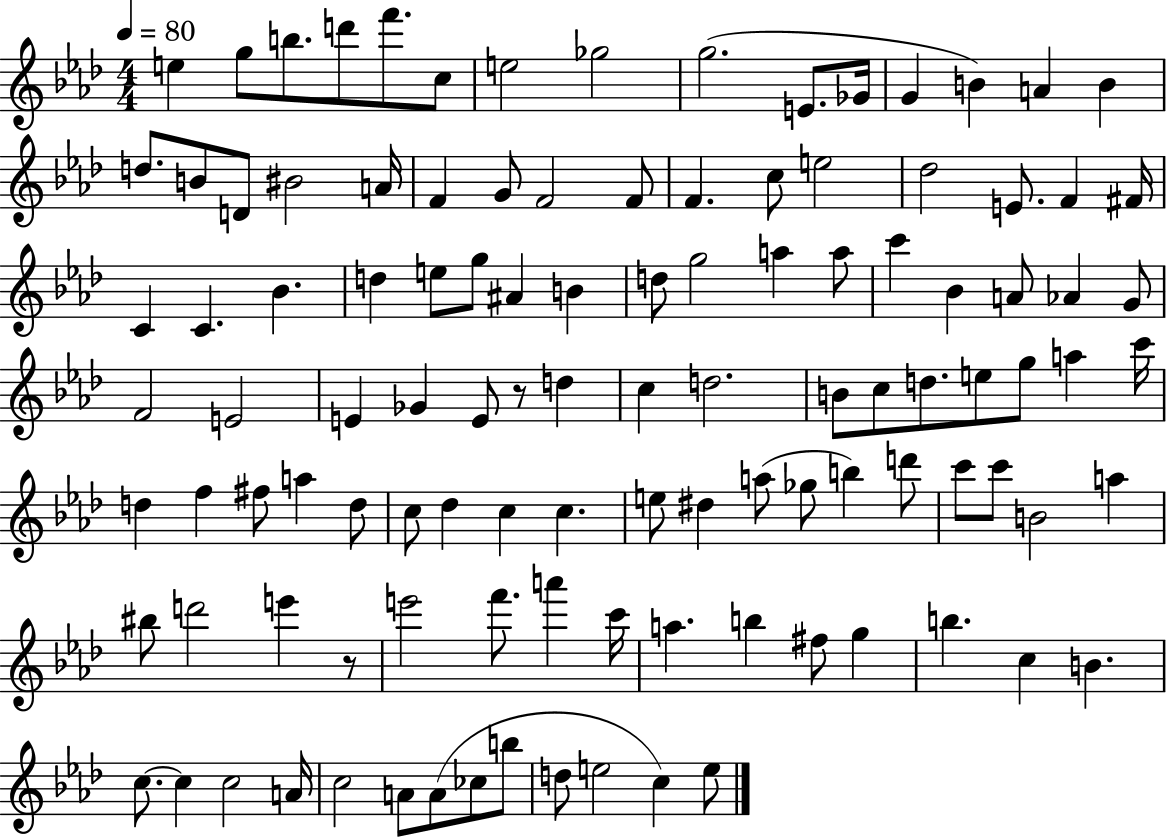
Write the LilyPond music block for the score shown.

{
  \clef treble
  \numericTimeSignature
  \time 4/4
  \key aes \major
  \tempo 4 = 80
  e''4 g''8 b''8. d'''8 f'''8. c''8 | e''2 ges''2 | g''2.( e'8. ges'16 | g'4 b'4) a'4 b'4 | \break d''8. b'8 d'8 bis'2 a'16 | f'4 g'8 f'2 f'8 | f'4. c''8 e''2 | des''2 e'8. f'4 fis'16 | \break c'4 c'4. bes'4. | d''4 e''8 g''8 ais'4 b'4 | d''8 g''2 a''4 a''8 | c'''4 bes'4 a'8 aes'4 g'8 | \break f'2 e'2 | e'4 ges'4 e'8 r8 d''4 | c''4 d''2. | b'8 c''8 d''8. e''8 g''8 a''4 c'''16 | \break d''4 f''4 fis''8 a''4 d''8 | c''8 des''4 c''4 c''4. | e''8 dis''4 a''8( ges''8 b''4) d'''8 | c'''8 c'''8 b'2 a''4 | \break bis''8 d'''2 e'''4 r8 | e'''2 f'''8. a'''4 c'''16 | a''4. b''4 fis''8 g''4 | b''4. c''4 b'4. | \break c''8.~ c''4 c''2 a'16 | c''2 a'8 a'8( ces''8 b''8 | d''8 e''2 c''4) e''8 | \bar "|."
}